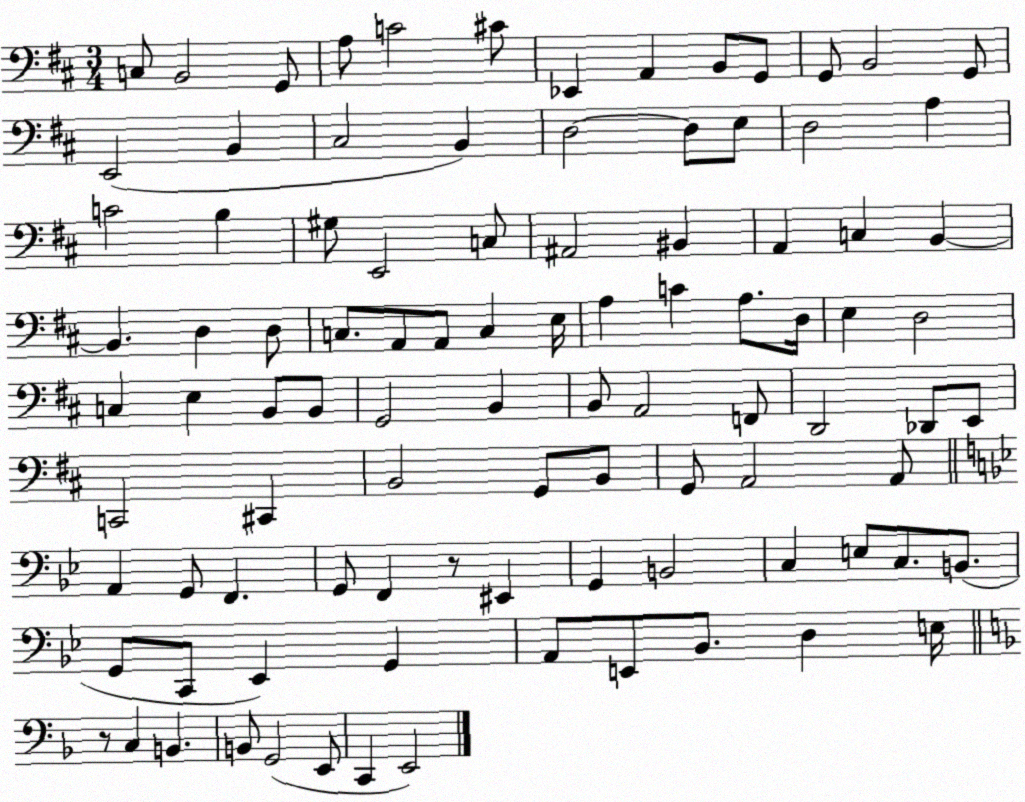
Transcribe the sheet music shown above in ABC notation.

X:1
T:
M:3/4
L:1/8
K:D clef=bass
=C, B,,4 G,, | A, =C4 ^C | _E,,2 A,,2 B,, G,, | G,, B,,4 G,, |
(E,,4 B,,2 | C,4 B,,2) | D,4- D, E, | D,4 A,2 |
=C4 B,2 | ^G, E,,4 =C, | ^A,,4 ^B,,2 | A,,2 =C,2 B,,2- |
B,,3 D,2 D, | =C,3/2 A,, A,, =C,2 E,/2 | A,2 =C2 A,3/2 D,/2 | E,2 D,4 |
=C,2 E,2 B,, B,, | G,,4 B,,2 | B,, A,,4 =F,, | D,,4 _D,, E,, |
=C,,4 ^C,,2 | B,,4 G,, B,, | G,, A,,4 A,, ||
K:Bb clef=bass
A,,2 G,, F,,3 | G,, F,,2 z ^E,,2 | G,,2 =B,,4 | C,2 =E, C,3/2 (=B,,3/2 |
G,, C,, E,,2) G,,2 | A,, =E,, B,,3/2 D,2 =E,/2 ||
K:F clef=bass
z C,2 =B,,3 | =B,, (G,,4 E,, | C,,2 E,,4) |]